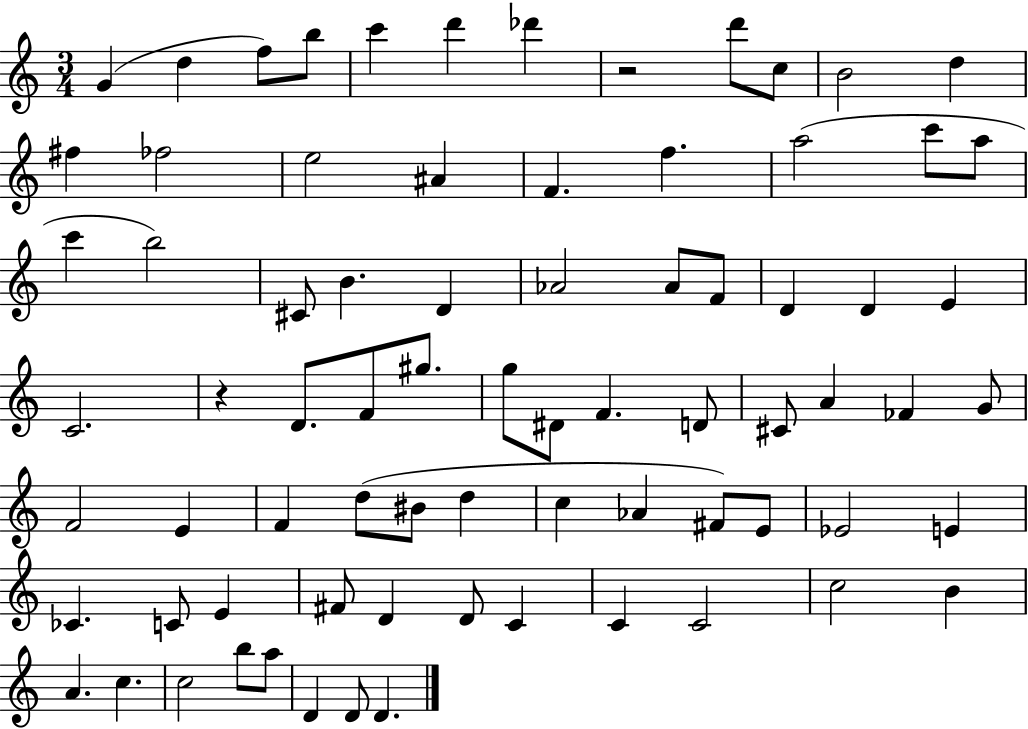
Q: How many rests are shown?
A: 2